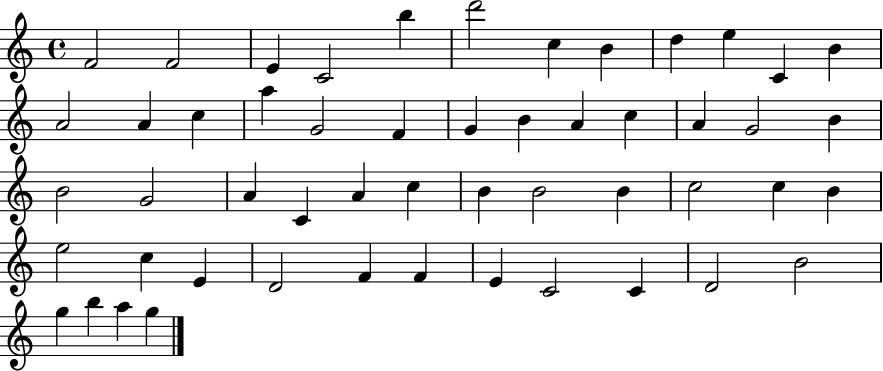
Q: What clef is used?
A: treble